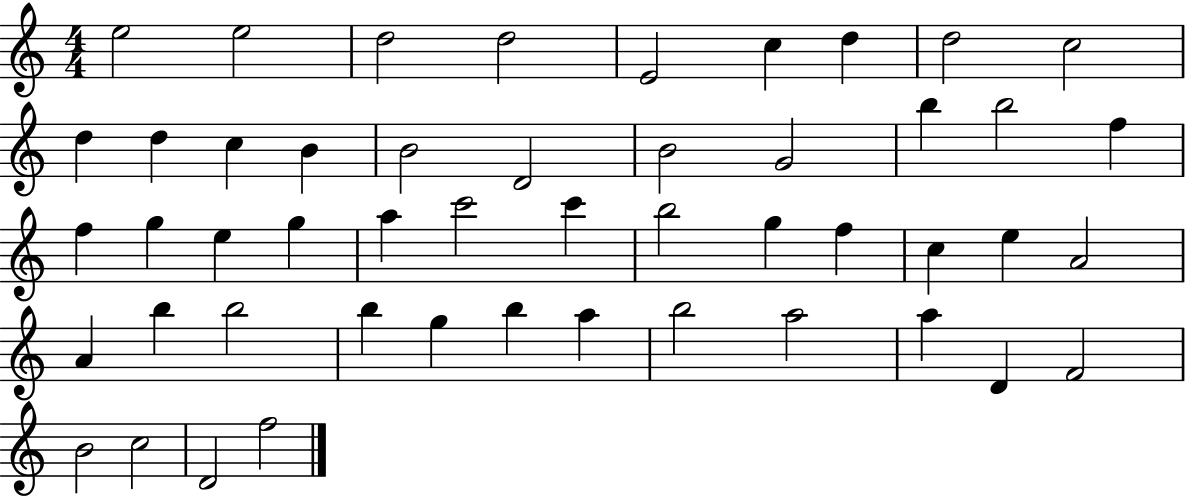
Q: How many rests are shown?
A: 0